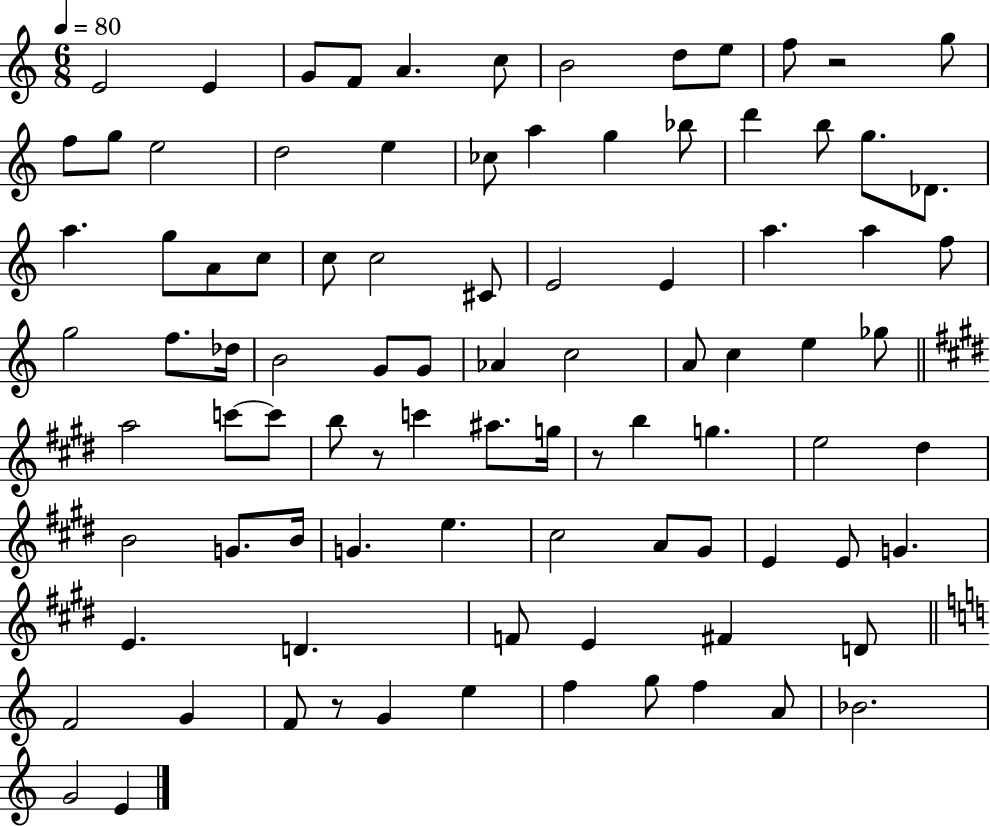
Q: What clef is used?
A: treble